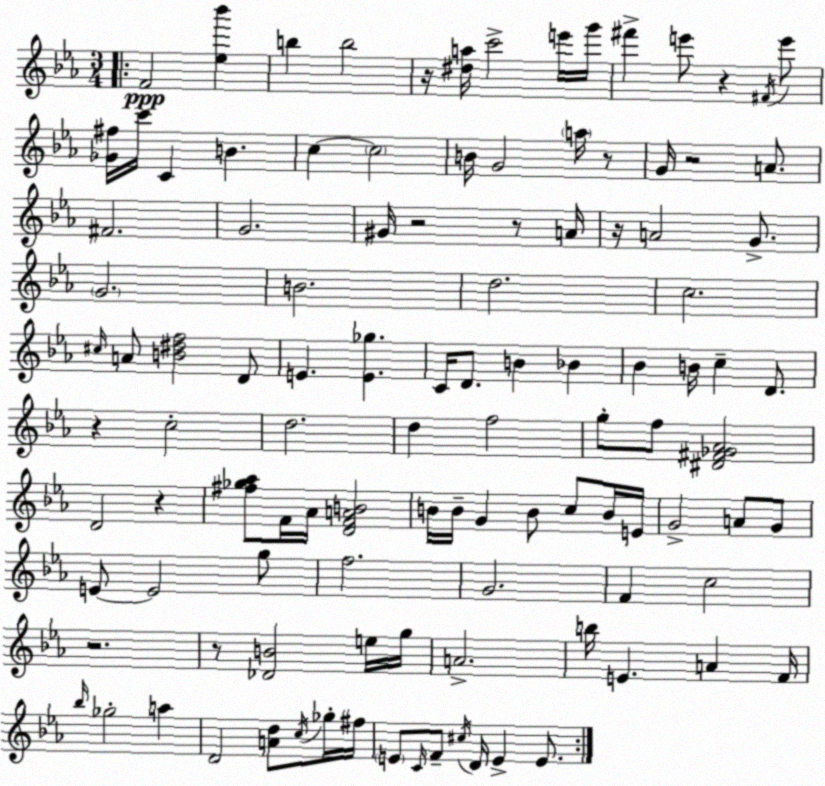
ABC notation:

X:1
T:
M:3/4
L:1/8
K:Eb
|: !ppp!F4 [eb']2 | =b2 =b4 | z/2 [^d=a]/2 !accent!c'4 =e'/2 g'/2 | !accent!^f'2 =e' z2 {/^F/2} =e' |
[_G^f]/2 c'/2 C2 =B3 | c2- c4 | =B/2 G4 =a/2 z | G/2 z4 =A3/2 |
^F6 | G6 | ^G/2 z4 z =A/2 | z/2 =A4 !accent!G3/2 |
G6 | =B6 | d6 | c6 |
{^c/2} =A [=B^df]4 =D | =E3 [=E_g]3 | C/2 D3/2 =B2 _B2 | B2 =B/2 !tenuto!c2 D3/2 |
z2 .c4 | d6 | d2 f4 | .g f [^D^F_GA]4 |
D4 z2 | [^f_ga] =F/2 A/2 [D=F=A=B]4 | =B/2 !tenuto!=B/2 G2 =B c =B/2 =E/2 | !accent!G4 =A G |
=E- =E4 g | f6 | G6 | F2 c4 |
z6 | z [_D=B]4 =e/2 g/2 | !accent!=A6 | =b/2 =E3 =A2 F/2 |
{b/2} ._g4 =a2 | D4 [=Ad] {/c/2} ._g/2 ^f/2 | =E {C/2} !tenuto!F {/^c/2} D/2 !accent!=E2 =E3/2 :|